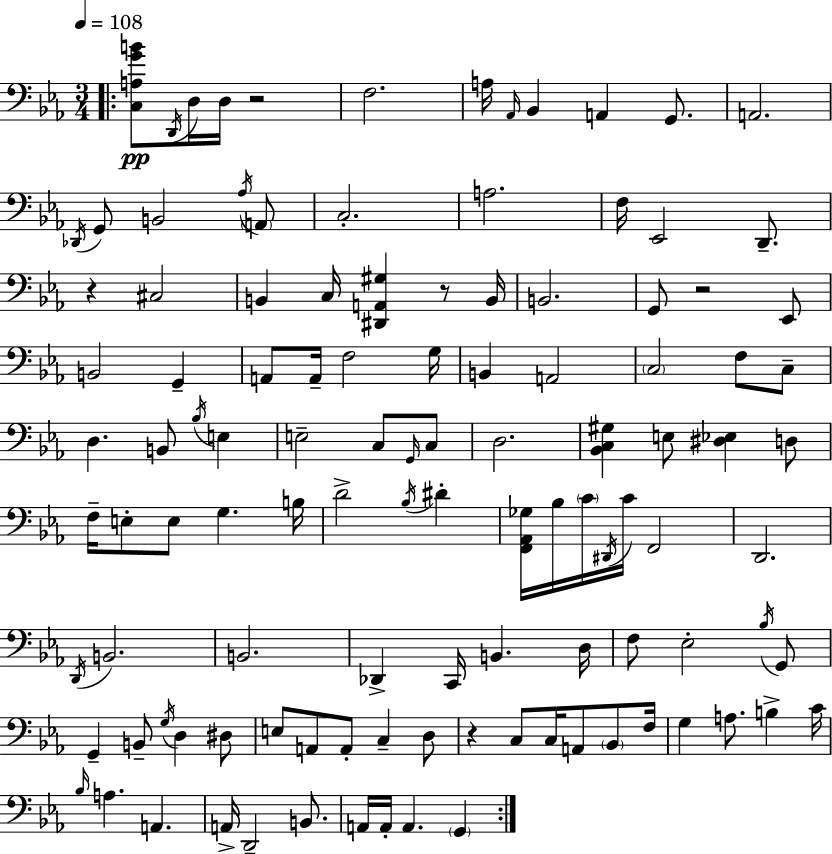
[C3,A3,G4,B4]/e {D2/s} D3/s D3/s R/h F3/h. A3/s {Ab2/s} Bb2/q A2/q G2/e. A2/h. {Db2/s} G2/e B2/h {Ab3/s} A2/e C3/h. A3/h. F3/s Eb2/h D2/e. R/q C#3/h B2/q C3/s [D#2,A2,G#3]/q R/e B2/s B2/h. G2/e R/h Eb2/e B2/h G2/q A2/e A2/s F3/h G3/s B2/q A2/h C3/h F3/e C3/e D3/q. B2/e {Bb3/s} E3/q E3/h C3/e {G2/s} C3/e D3/h. [Bb2,C3,G#3]/q E3/e [D#3,Eb3]/q D3/e F3/s E3/e E3/e G3/q. B3/s D4/h {Bb3/s} D#4/q [F2,Ab2,Gb3]/s Bb3/s C4/s {D#2/s} C4/s F2/h D2/h. {D2/s} B2/h. B2/h. Db2/q C2/s B2/q. D3/s F3/e Eb3/h {Bb3/s} G2/e G2/q B2/e {G3/s} D3/q D#3/e E3/e A2/e A2/e C3/q D3/e R/q C3/e C3/s A2/e Bb2/e F3/s G3/q A3/e. B3/q C4/s {Bb3/s} A3/q. A2/q. A2/s D2/h B2/e. A2/s A2/s A2/q. G2/q